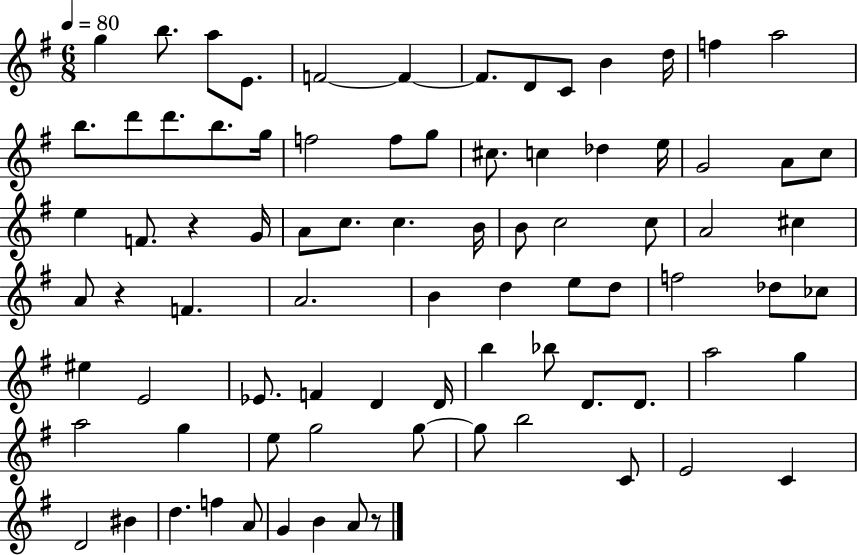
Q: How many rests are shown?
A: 3